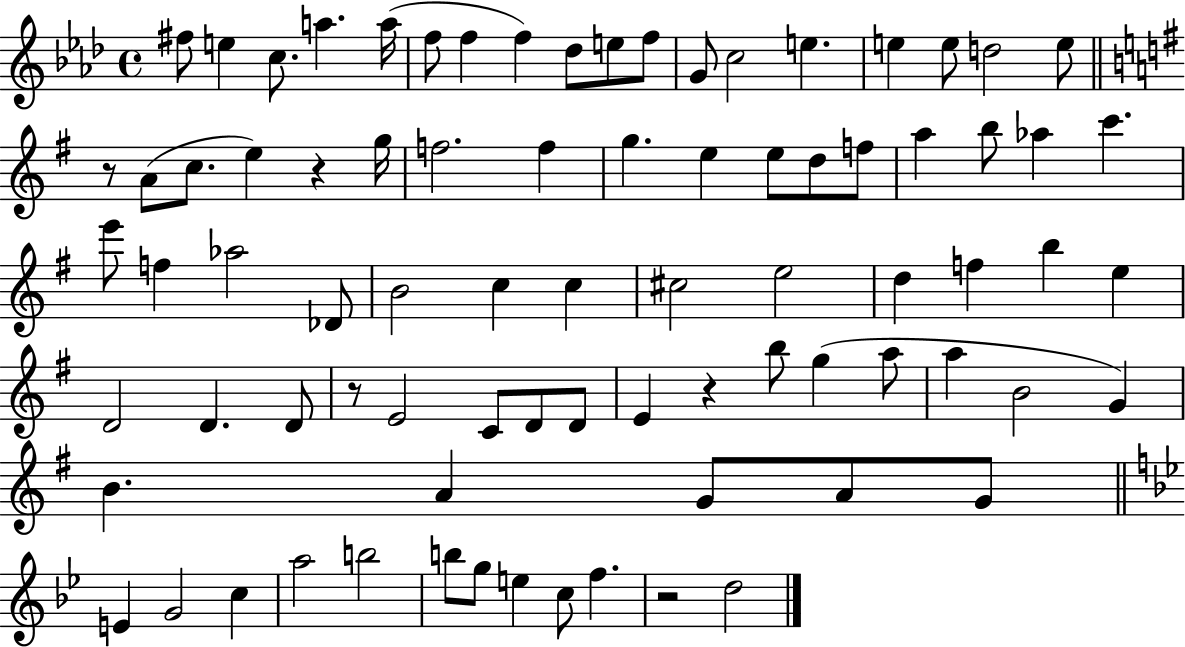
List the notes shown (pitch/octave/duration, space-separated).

F#5/e E5/q C5/e. A5/q. A5/s F5/e F5/q F5/q Db5/e E5/e F5/e G4/e C5/h E5/q. E5/q E5/e D5/h E5/e R/e A4/e C5/e. E5/q R/q G5/s F5/h. F5/q G5/q. E5/q E5/e D5/e F5/e A5/q B5/e Ab5/q C6/q. E6/e F5/q Ab5/h Db4/e B4/h C5/q C5/q C#5/h E5/h D5/q F5/q B5/q E5/q D4/h D4/q. D4/e R/e E4/h C4/e D4/e D4/e E4/q R/q B5/e G5/q A5/e A5/q B4/h G4/q B4/q. A4/q G4/e A4/e G4/e E4/q G4/h C5/q A5/h B5/h B5/e G5/e E5/q C5/e F5/q. R/h D5/h